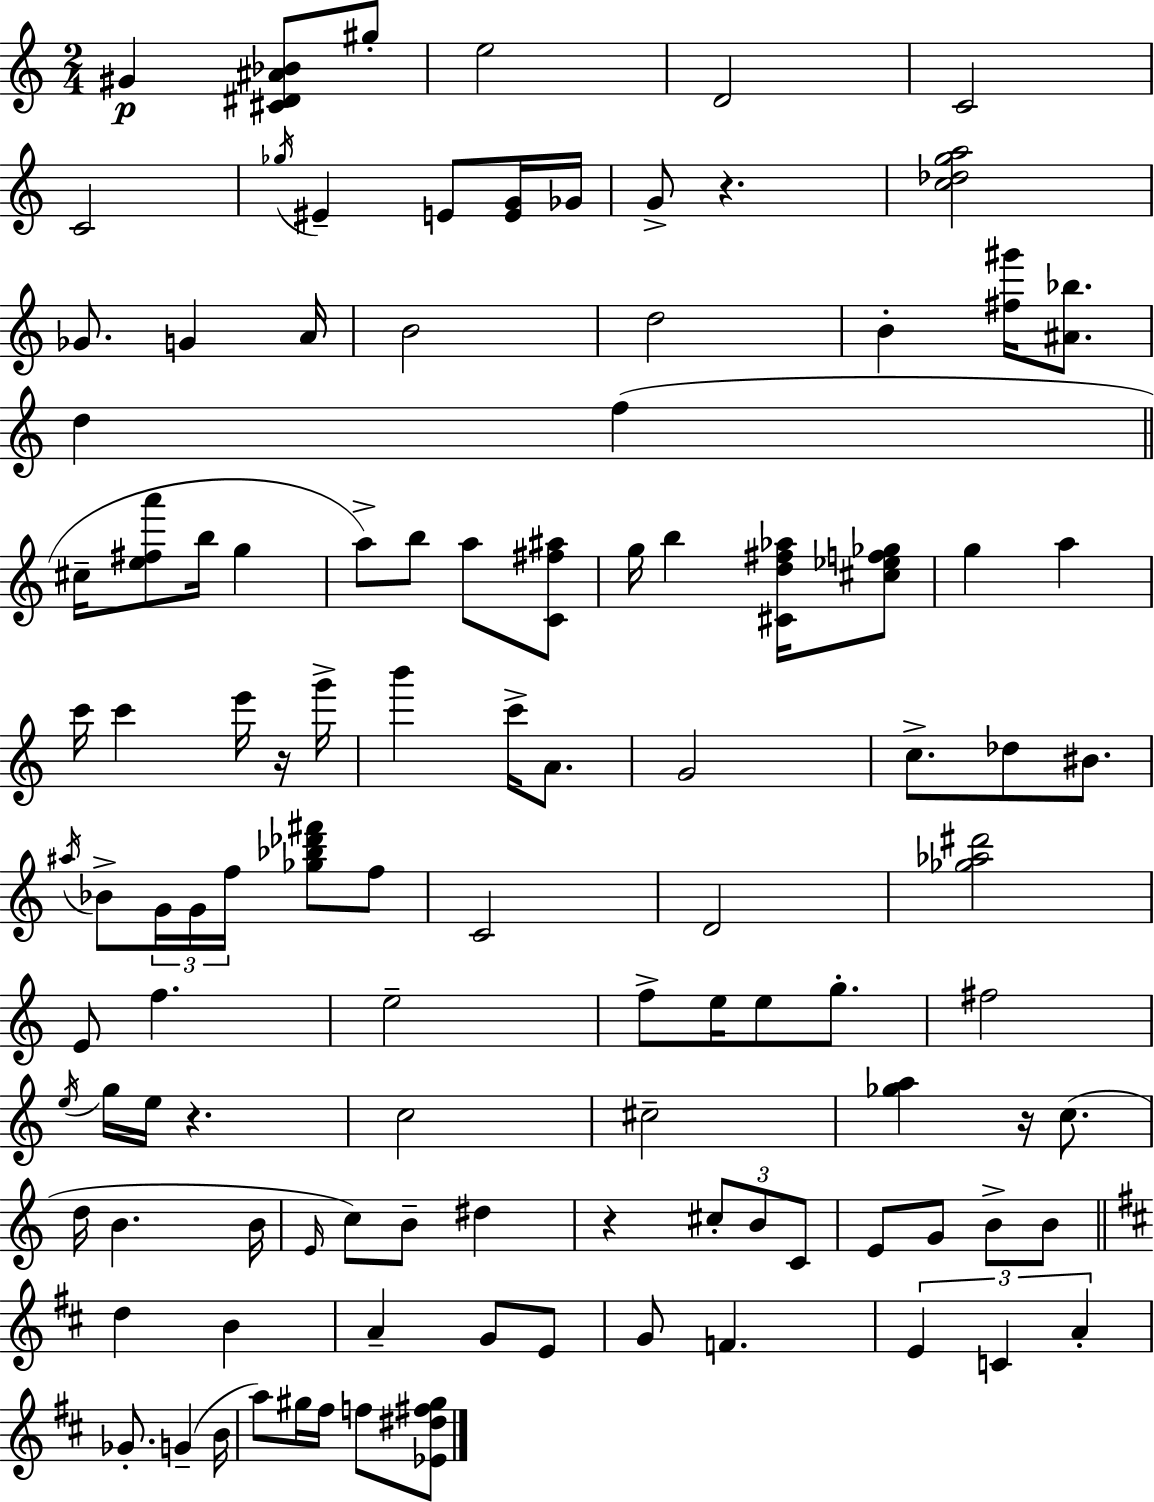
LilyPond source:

{
  \clef treble
  \numericTimeSignature
  \time 2/4
  \key c \major
  gis'4\p <cis' dis' ais' bes'>8 gis''8-. | e''2 | d'2 | c'2 | \break c'2 | \acciaccatura { ges''16 } eis'4-- e'8 <e' g'>16 ges'16 | g'8-> r4. | <c'' des'' g'' a''>2 | \break ges'8. g'4 a'16 | b'2 | d''2 | b'4-. <fis'' gis'''>16 <ais' bes''>8. | \break d''4 f''4( | \bar "||" \break \key a \minor cis''16-- <e'' fis'' a'''>8 b''16 g''4 | a''8->) b''8 a''8 <c' fis'' ais''>8 | g''16 b''4 <cis' d'' fis'' aes''>16 <cis'' ees'' f'' ges''>8 | g''4 a''4 | \break c'''16 c'''4 e'''16 r16 g'''16-> | b'''4 c'''16-> a'8. | g'2 | c''8.-> des''8 bis'8. | \break \acciaccatura { ais''16 } bes'8-> \tuplet 3/2 { g'16 g'16 f''16 } <ges'' bes'' des''' fis'''>8 f''8 | c'2 | d'2 | <ges'' aes'' dis'''>2 | \break e'8 f''4. | e''2-- | f''8-> e''16 e''8 g''8.-. | fis''2 | \break \acciaccatura { e''16 } g''16 e''16 r4. | c''2 | cis''2-- | <ges'' a''>4 r16 c''8.( | \break d''16 b'4. b'16 | \grace { e'16 }) c''8 b'8-- dis''4 | r4 \tuplet 3/2 { cis''8-. b'8 c'8 } | e'8 g'8 b'8-> b'8 | \break \bar "||" \break \key d \major d''4 b'4 | a'4-- g'8 e'8 | g'8 f'4. | \tuplet 3/2 { e'4 c'4 a'4-. } | \break ges'8.-. g'4--( b'16 | a''8) gis''16 fis''16 f''8 <ees' dis'' fis'' gis''>8 | \bar "|."
}